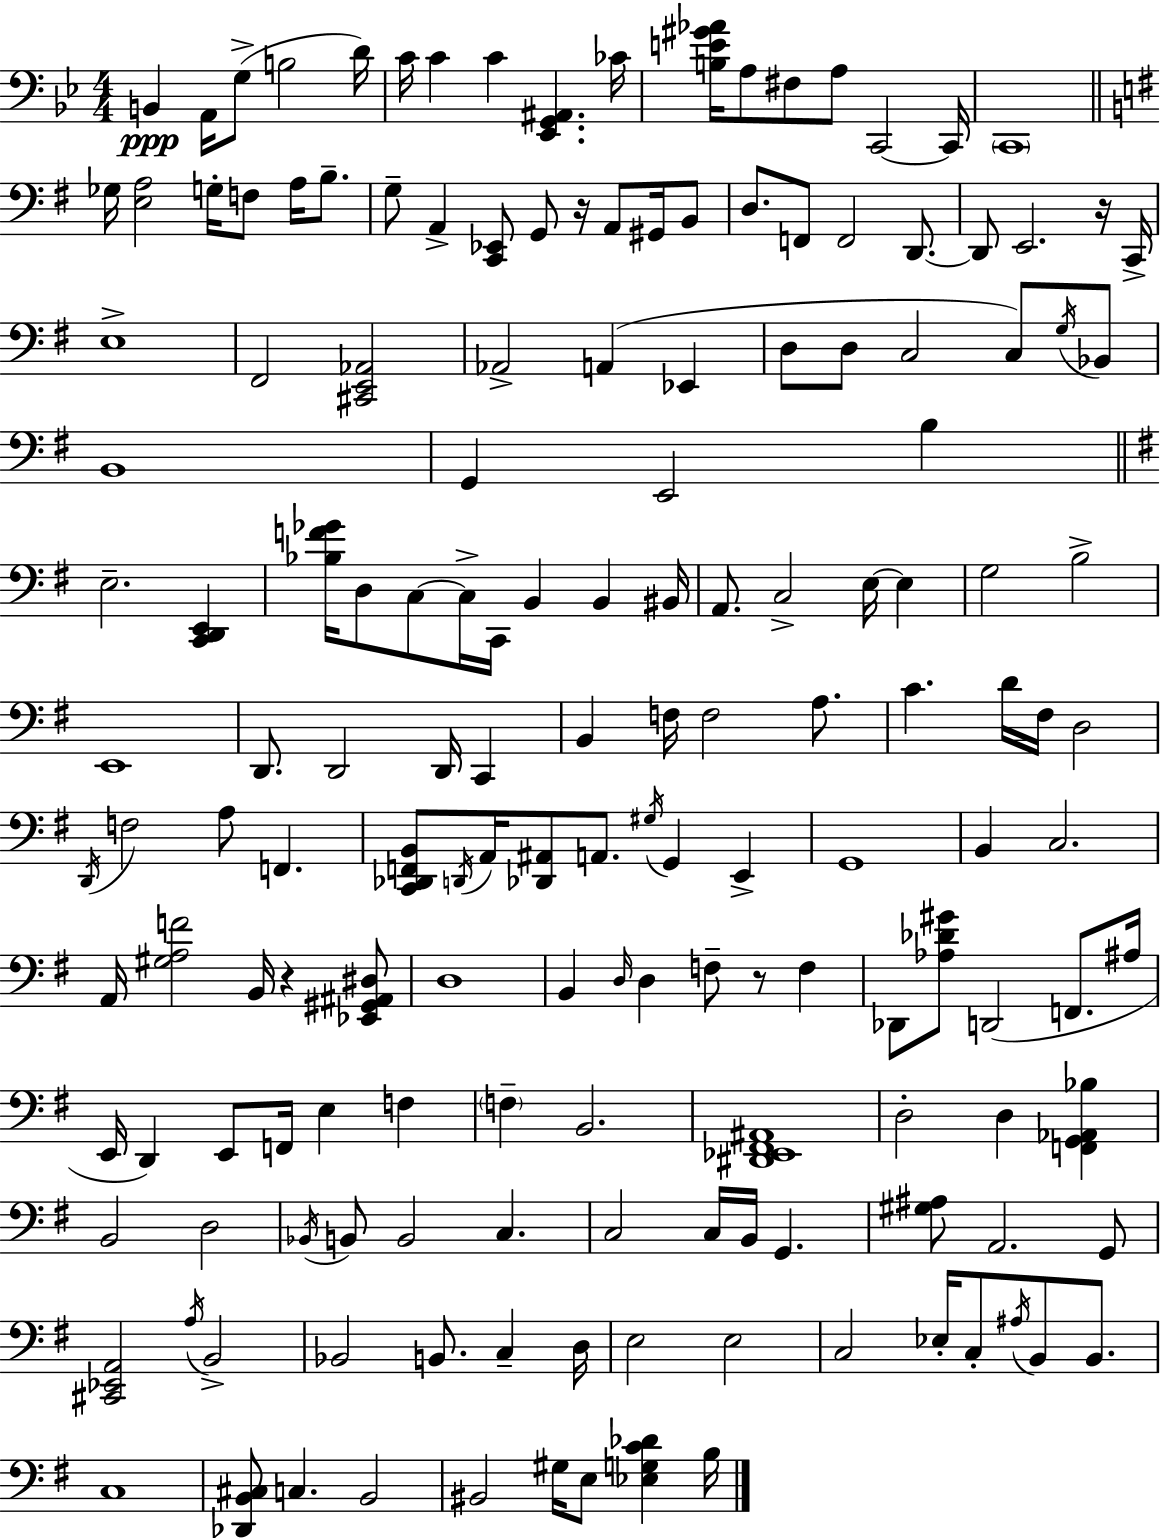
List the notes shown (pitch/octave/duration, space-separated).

B2/q A2/s G3/e B3/h D4/s C4/s C4/q C4/q [Eb2,G2,A#2]/q. Cb4/s [B3,E4,G#4,Ab4]/s A3/e F#3/e A3/e C2/h C2/s C2/w Gb3/s [E3,A3]/h G3/s F3/e A3/s B3/e. G3/e A2/q [C2,Eb2]/e G2/e R/s A2/e G#2/s B2/e D3/e. F2/e F2/h D2/e. D2/e E2/h. R/s C2/s E3/w F#2/h [C#2,E2,Ab2]/h Ab2/h A2/q Eb2/q D3/e D3/e C3/h C3/e {G3/s} Bb2/e B2/w G2/q E2/h B3/q E3/h. [C2,D2,E2]/q [Bb3,F4,Gb4]/s D3/e C3/e C3/s C2/s B2/q B2/q B#2/s A2/e. C3/h E3/s E3/q G3/h B3/h E2/w D2/e. D2/h D2/s C2/q B2/q F3/s F3/h A3/e. C4/q. D4/s F#3/s D3/h {D2/s} F3/h A3/e F2/q. [C2,Db2,F2,B2]/e {D2/s} A2/s [Db2,A#2]/e A2/e. {G#3/s} G2/q E2/q G2/w B2/q C3/h. A2/s [G#3,A3,F4]/h B2/s R/q [Eb2,G#2,A#2,D#3]/e D3/w B2/q {D3/s} D3/q F3/e R/e F3/q Db2/e [Ab3,Db4,G#4]/e D2/h F2/e. A#3/s E2/s D2/q E2/e F2/s E3/q F3/q F3/q B2/h. [D#2,Eb2,F#2,A#2]/w D3/h D3/q [F2,G2,Ab2,Bb3]/q B2/h D3/h {Bb2/s} B2/e B2/h C3/q. C3/h C3/s B2/s G2/q. [G#3,A#3]/e A2/h. G2/e [C#2,Eb2,A2]/h {A3/s} B2/h Bb2/h B2/e. C3/q D3/s E3/h E3/h C3/h Eb3/s C3/e {A#3/s} B2/e B2/e. C3/w [Db2,B2,C#3]/e C3/q. B2/h B#2/h G#3/s E3/e [Eb3,G3,C4,Db4]/q B3/s